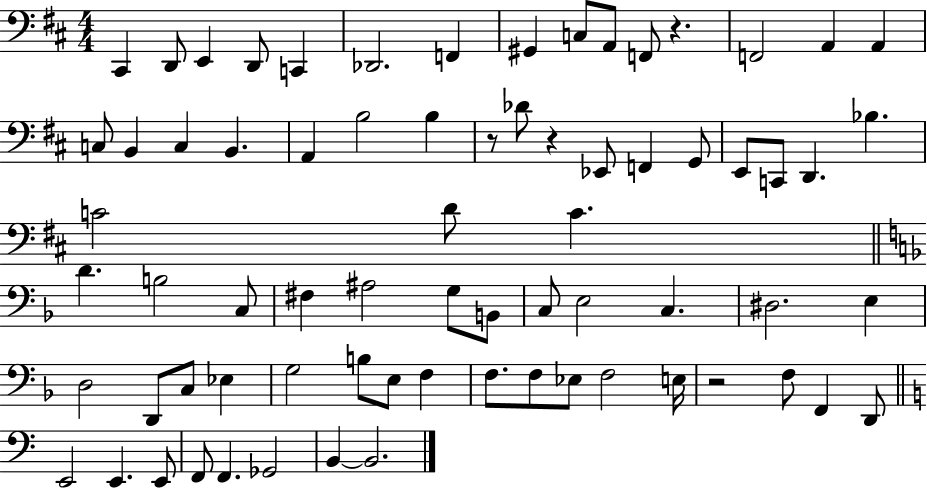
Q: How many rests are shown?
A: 4